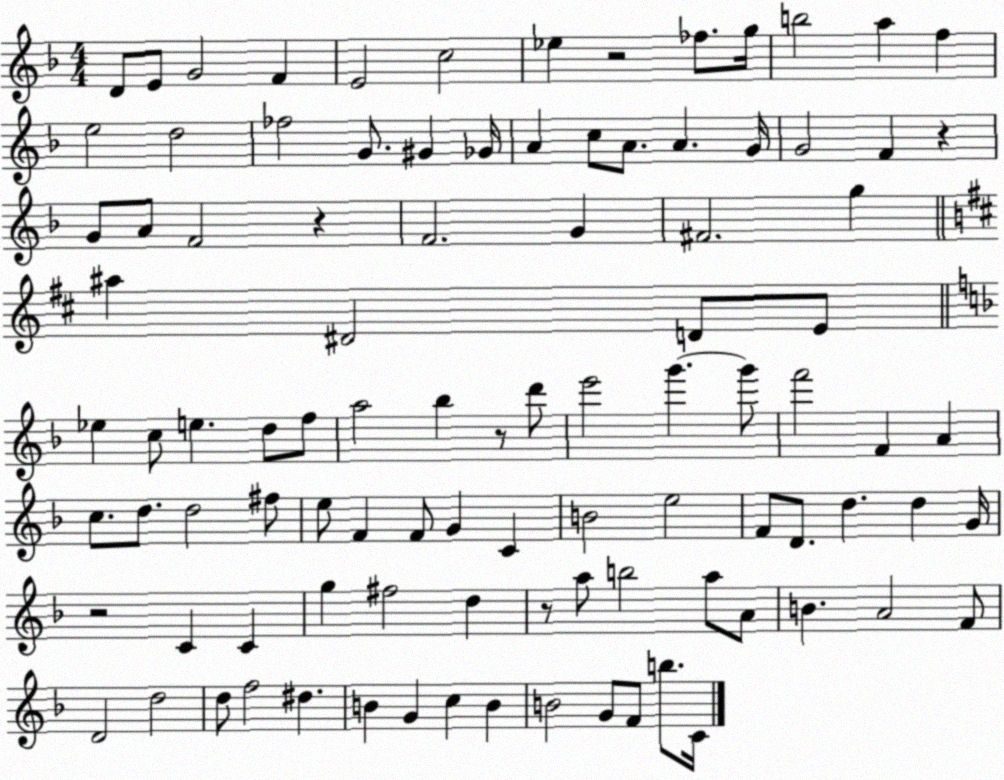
X:1
T:
M:4/4
L:1/8
K:F
D E G4 F2 | E4 c4 | _e2 z4 _f3/2 g/2 | =b4 a2 f2 |
e4 d4 | _f4 G3/2 ^G2 _G/2 | A2 c A3/2 A3 G/2 | G4 F2 z2 |
G A F4 z2 | F6 G2 | ^F6 g2 ||
K:D
^a2 ^D4 =D E ||
K:Dm
_e2 c =e3 d f | a4 b2 z d' | e'4 g'3- g' | f'4 F2 A2 |
c3/2 d3/2 d4 ^f | e F2 F G2 C2 | =B4 e4 | F D3/2 d3 d2 G/2 |
z4 C2 C2 | g2 ^f4 d2 | z a =b4 a A | =B3 A4 F |
D4 d4 | d f4 ^d3 | =B2 G2 c2 =B2 | =B4 G F =b3/2 C/2 |]